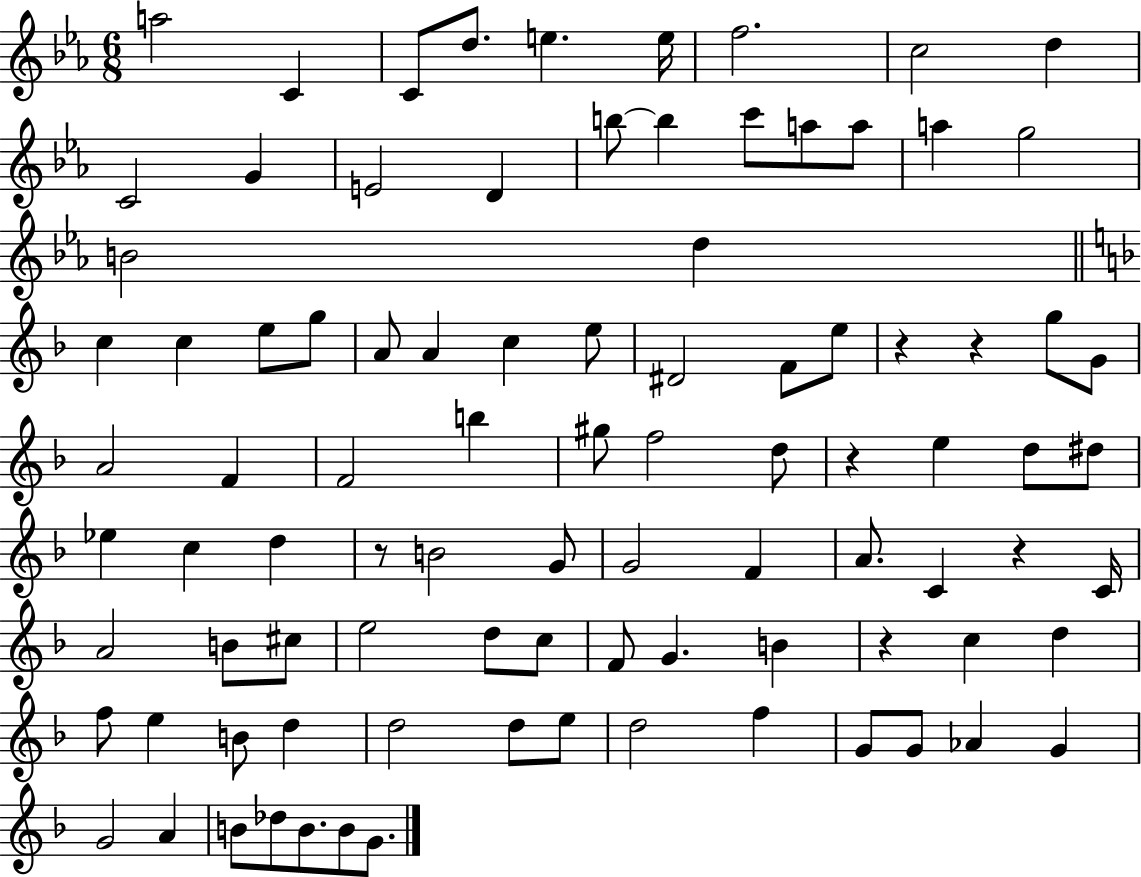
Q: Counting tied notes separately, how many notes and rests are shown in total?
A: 92